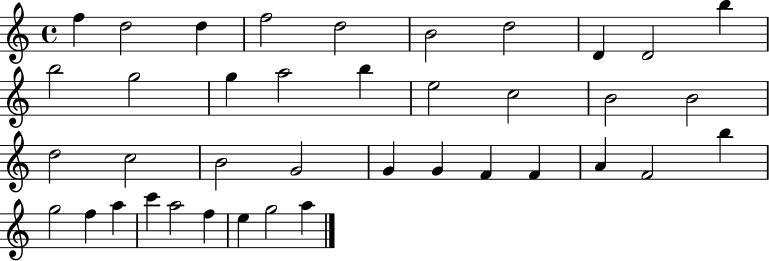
X:1
T:
M:C
L:1/8
K:C
f2 d4 d2 | f4 d4 | B4 d4 | D2 D4 b2 |
b4 g4 | g2 a4 b2 | e4 c4 | B4 B4 |
d4 c4 | B4 G4 | G2 G2 F2 F2 | A2 F4 b2 |
g4 f2 a2 | c'2 a4 f2 | e2 g4 a2 |]